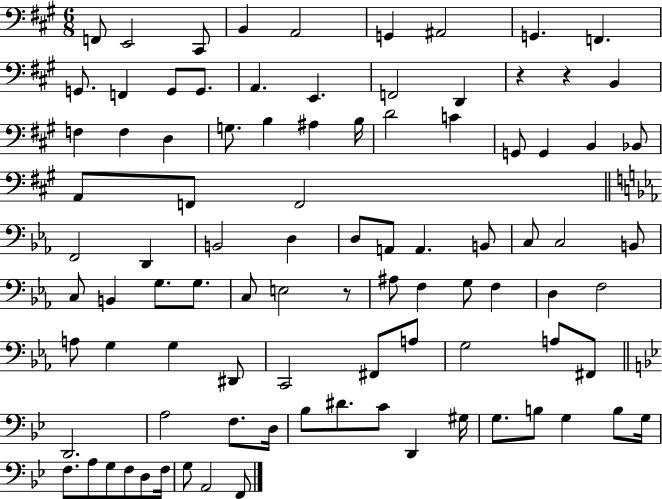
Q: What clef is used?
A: bass